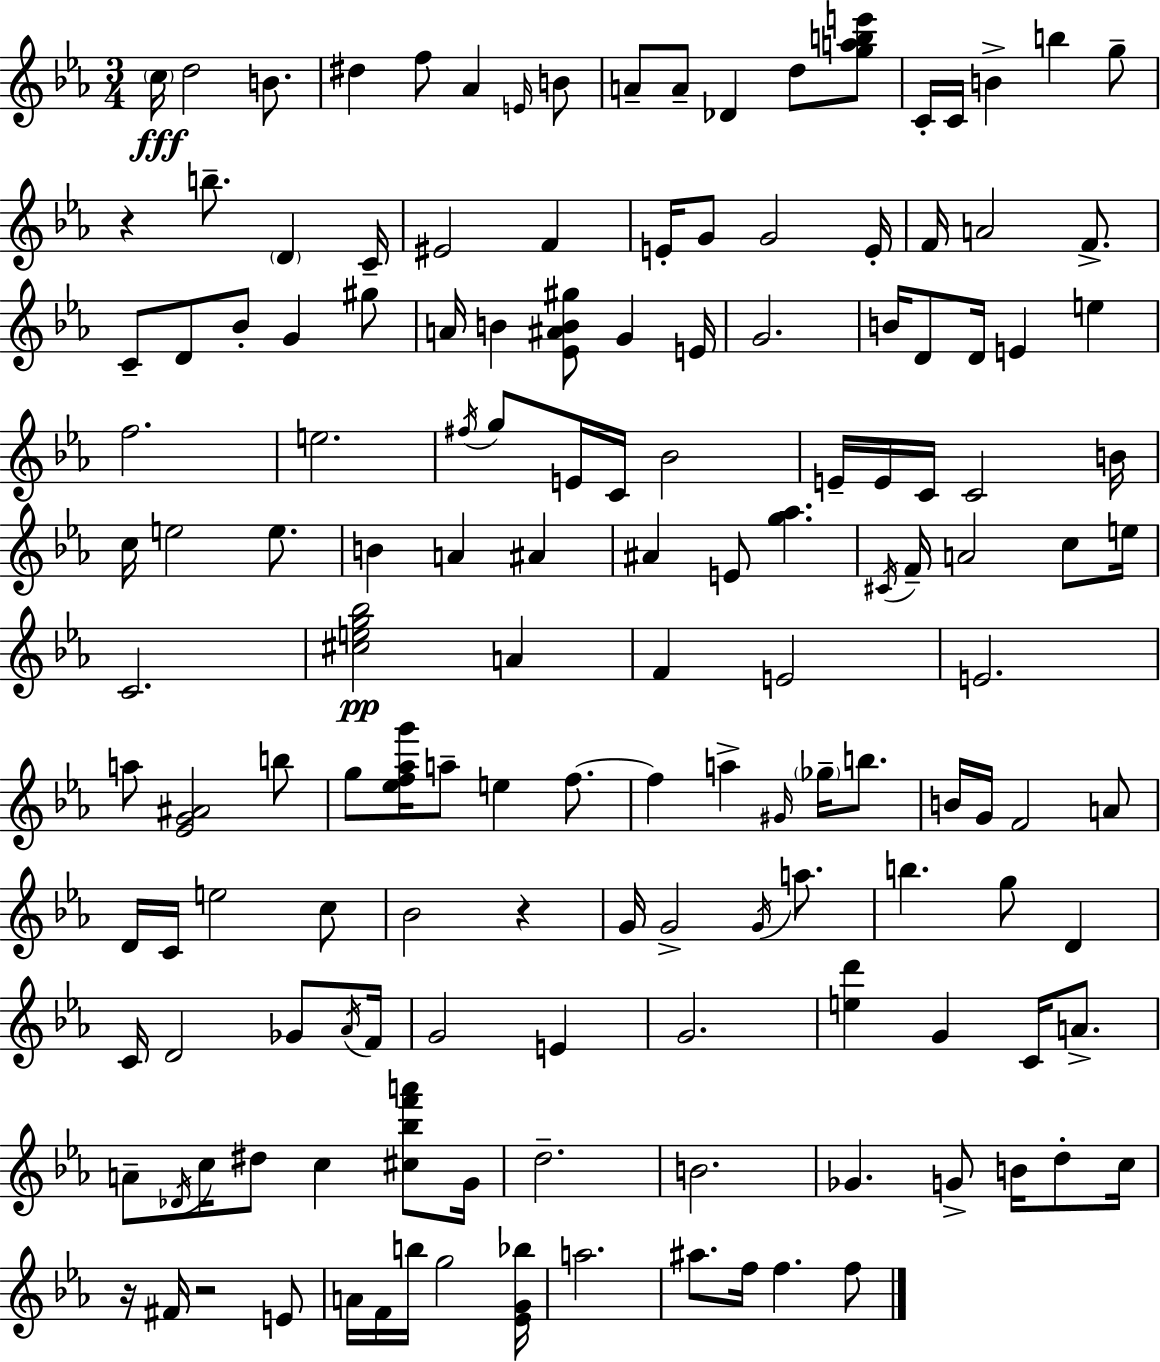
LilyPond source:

{
  \clef treble
  \numericTimeSignature
  \time 3/4
  \key ees \major
  \parenthesize c''16\fff d''2 b'8. | dis''4 f''8 aes'4 \grace { e'16 } b'8 | a'8-- a'8-- des'4 d''8 <g'' a'' b'' e'''>8 | c'16-. c'16 b'4-> b''4 g''8-- | \break r4 b''8.-- \parenthesize d'4 c'16-- | eis'2 f'4 | e'16-. g'8 g'2 e'16-. | f'16 a'2 f'8.-> | \break c'8-- d'8 bes'8-. g'4 gis''8 | a'16 b'4 <ees' ais' b' gis''>8 g'4 e'16 | g'2. | b'16 d'8 d'16 e'4 e''4 | \break f''2. | e''2. | \acciaccatura { fis''16 } g''8 e'16 c'16 bes'2 | e'16-- e'16 c'16 c'2 b'16 | \break c''16 e''2 e''8. | b'4 a'4 ais'4 | ais'4 e'8 <g'' aes''>4. | \acciaccatura { cis'16 } f'16-- a'2 c''8 e''16 | \break c'2. | <cis'' e'' g'' bes''>2\pp a'4 | f'4 e'2 | e'2. | \break a''8 <ees' g' ais'>2 b''8 | g''8 <ees'' f'' aes'' g'''>16 a''8-- e''4 f''8.~ | f''4 a''4-> \grace { gis'16 } \parenthesize ges''16-- b''8. | b'16 g'16 f'2 a'8 | \break d'16 c'16 e''2 c''8 | bes'2 r4 | g'16 g'2-> \acciaccatura { g'16 } a''8. | b''4. g''8 d'4 | \break c'16 d'2 ges'8 \acciaccatura { aes'16 } f'16 | g'2 e'4 | g'2. | <e'' d'''>4 g'4 c'16 a'8.-> | \break a'8-- \acciaccatura { des'16 } c''16 dis''8 c''4 <cis'' bes'' f''' a'''>8 g'16 | d''2.-- | b'2. | ges'4. g'8-> b'16 d''8-. c''16 | \break r16 fis'16 r2 e'8 | a'16 f'16 b''16 g''2 <ees' g' bes''>16 | a''2. | ais''8. f''16 f''4. f''8 | \break \bar "|."
}